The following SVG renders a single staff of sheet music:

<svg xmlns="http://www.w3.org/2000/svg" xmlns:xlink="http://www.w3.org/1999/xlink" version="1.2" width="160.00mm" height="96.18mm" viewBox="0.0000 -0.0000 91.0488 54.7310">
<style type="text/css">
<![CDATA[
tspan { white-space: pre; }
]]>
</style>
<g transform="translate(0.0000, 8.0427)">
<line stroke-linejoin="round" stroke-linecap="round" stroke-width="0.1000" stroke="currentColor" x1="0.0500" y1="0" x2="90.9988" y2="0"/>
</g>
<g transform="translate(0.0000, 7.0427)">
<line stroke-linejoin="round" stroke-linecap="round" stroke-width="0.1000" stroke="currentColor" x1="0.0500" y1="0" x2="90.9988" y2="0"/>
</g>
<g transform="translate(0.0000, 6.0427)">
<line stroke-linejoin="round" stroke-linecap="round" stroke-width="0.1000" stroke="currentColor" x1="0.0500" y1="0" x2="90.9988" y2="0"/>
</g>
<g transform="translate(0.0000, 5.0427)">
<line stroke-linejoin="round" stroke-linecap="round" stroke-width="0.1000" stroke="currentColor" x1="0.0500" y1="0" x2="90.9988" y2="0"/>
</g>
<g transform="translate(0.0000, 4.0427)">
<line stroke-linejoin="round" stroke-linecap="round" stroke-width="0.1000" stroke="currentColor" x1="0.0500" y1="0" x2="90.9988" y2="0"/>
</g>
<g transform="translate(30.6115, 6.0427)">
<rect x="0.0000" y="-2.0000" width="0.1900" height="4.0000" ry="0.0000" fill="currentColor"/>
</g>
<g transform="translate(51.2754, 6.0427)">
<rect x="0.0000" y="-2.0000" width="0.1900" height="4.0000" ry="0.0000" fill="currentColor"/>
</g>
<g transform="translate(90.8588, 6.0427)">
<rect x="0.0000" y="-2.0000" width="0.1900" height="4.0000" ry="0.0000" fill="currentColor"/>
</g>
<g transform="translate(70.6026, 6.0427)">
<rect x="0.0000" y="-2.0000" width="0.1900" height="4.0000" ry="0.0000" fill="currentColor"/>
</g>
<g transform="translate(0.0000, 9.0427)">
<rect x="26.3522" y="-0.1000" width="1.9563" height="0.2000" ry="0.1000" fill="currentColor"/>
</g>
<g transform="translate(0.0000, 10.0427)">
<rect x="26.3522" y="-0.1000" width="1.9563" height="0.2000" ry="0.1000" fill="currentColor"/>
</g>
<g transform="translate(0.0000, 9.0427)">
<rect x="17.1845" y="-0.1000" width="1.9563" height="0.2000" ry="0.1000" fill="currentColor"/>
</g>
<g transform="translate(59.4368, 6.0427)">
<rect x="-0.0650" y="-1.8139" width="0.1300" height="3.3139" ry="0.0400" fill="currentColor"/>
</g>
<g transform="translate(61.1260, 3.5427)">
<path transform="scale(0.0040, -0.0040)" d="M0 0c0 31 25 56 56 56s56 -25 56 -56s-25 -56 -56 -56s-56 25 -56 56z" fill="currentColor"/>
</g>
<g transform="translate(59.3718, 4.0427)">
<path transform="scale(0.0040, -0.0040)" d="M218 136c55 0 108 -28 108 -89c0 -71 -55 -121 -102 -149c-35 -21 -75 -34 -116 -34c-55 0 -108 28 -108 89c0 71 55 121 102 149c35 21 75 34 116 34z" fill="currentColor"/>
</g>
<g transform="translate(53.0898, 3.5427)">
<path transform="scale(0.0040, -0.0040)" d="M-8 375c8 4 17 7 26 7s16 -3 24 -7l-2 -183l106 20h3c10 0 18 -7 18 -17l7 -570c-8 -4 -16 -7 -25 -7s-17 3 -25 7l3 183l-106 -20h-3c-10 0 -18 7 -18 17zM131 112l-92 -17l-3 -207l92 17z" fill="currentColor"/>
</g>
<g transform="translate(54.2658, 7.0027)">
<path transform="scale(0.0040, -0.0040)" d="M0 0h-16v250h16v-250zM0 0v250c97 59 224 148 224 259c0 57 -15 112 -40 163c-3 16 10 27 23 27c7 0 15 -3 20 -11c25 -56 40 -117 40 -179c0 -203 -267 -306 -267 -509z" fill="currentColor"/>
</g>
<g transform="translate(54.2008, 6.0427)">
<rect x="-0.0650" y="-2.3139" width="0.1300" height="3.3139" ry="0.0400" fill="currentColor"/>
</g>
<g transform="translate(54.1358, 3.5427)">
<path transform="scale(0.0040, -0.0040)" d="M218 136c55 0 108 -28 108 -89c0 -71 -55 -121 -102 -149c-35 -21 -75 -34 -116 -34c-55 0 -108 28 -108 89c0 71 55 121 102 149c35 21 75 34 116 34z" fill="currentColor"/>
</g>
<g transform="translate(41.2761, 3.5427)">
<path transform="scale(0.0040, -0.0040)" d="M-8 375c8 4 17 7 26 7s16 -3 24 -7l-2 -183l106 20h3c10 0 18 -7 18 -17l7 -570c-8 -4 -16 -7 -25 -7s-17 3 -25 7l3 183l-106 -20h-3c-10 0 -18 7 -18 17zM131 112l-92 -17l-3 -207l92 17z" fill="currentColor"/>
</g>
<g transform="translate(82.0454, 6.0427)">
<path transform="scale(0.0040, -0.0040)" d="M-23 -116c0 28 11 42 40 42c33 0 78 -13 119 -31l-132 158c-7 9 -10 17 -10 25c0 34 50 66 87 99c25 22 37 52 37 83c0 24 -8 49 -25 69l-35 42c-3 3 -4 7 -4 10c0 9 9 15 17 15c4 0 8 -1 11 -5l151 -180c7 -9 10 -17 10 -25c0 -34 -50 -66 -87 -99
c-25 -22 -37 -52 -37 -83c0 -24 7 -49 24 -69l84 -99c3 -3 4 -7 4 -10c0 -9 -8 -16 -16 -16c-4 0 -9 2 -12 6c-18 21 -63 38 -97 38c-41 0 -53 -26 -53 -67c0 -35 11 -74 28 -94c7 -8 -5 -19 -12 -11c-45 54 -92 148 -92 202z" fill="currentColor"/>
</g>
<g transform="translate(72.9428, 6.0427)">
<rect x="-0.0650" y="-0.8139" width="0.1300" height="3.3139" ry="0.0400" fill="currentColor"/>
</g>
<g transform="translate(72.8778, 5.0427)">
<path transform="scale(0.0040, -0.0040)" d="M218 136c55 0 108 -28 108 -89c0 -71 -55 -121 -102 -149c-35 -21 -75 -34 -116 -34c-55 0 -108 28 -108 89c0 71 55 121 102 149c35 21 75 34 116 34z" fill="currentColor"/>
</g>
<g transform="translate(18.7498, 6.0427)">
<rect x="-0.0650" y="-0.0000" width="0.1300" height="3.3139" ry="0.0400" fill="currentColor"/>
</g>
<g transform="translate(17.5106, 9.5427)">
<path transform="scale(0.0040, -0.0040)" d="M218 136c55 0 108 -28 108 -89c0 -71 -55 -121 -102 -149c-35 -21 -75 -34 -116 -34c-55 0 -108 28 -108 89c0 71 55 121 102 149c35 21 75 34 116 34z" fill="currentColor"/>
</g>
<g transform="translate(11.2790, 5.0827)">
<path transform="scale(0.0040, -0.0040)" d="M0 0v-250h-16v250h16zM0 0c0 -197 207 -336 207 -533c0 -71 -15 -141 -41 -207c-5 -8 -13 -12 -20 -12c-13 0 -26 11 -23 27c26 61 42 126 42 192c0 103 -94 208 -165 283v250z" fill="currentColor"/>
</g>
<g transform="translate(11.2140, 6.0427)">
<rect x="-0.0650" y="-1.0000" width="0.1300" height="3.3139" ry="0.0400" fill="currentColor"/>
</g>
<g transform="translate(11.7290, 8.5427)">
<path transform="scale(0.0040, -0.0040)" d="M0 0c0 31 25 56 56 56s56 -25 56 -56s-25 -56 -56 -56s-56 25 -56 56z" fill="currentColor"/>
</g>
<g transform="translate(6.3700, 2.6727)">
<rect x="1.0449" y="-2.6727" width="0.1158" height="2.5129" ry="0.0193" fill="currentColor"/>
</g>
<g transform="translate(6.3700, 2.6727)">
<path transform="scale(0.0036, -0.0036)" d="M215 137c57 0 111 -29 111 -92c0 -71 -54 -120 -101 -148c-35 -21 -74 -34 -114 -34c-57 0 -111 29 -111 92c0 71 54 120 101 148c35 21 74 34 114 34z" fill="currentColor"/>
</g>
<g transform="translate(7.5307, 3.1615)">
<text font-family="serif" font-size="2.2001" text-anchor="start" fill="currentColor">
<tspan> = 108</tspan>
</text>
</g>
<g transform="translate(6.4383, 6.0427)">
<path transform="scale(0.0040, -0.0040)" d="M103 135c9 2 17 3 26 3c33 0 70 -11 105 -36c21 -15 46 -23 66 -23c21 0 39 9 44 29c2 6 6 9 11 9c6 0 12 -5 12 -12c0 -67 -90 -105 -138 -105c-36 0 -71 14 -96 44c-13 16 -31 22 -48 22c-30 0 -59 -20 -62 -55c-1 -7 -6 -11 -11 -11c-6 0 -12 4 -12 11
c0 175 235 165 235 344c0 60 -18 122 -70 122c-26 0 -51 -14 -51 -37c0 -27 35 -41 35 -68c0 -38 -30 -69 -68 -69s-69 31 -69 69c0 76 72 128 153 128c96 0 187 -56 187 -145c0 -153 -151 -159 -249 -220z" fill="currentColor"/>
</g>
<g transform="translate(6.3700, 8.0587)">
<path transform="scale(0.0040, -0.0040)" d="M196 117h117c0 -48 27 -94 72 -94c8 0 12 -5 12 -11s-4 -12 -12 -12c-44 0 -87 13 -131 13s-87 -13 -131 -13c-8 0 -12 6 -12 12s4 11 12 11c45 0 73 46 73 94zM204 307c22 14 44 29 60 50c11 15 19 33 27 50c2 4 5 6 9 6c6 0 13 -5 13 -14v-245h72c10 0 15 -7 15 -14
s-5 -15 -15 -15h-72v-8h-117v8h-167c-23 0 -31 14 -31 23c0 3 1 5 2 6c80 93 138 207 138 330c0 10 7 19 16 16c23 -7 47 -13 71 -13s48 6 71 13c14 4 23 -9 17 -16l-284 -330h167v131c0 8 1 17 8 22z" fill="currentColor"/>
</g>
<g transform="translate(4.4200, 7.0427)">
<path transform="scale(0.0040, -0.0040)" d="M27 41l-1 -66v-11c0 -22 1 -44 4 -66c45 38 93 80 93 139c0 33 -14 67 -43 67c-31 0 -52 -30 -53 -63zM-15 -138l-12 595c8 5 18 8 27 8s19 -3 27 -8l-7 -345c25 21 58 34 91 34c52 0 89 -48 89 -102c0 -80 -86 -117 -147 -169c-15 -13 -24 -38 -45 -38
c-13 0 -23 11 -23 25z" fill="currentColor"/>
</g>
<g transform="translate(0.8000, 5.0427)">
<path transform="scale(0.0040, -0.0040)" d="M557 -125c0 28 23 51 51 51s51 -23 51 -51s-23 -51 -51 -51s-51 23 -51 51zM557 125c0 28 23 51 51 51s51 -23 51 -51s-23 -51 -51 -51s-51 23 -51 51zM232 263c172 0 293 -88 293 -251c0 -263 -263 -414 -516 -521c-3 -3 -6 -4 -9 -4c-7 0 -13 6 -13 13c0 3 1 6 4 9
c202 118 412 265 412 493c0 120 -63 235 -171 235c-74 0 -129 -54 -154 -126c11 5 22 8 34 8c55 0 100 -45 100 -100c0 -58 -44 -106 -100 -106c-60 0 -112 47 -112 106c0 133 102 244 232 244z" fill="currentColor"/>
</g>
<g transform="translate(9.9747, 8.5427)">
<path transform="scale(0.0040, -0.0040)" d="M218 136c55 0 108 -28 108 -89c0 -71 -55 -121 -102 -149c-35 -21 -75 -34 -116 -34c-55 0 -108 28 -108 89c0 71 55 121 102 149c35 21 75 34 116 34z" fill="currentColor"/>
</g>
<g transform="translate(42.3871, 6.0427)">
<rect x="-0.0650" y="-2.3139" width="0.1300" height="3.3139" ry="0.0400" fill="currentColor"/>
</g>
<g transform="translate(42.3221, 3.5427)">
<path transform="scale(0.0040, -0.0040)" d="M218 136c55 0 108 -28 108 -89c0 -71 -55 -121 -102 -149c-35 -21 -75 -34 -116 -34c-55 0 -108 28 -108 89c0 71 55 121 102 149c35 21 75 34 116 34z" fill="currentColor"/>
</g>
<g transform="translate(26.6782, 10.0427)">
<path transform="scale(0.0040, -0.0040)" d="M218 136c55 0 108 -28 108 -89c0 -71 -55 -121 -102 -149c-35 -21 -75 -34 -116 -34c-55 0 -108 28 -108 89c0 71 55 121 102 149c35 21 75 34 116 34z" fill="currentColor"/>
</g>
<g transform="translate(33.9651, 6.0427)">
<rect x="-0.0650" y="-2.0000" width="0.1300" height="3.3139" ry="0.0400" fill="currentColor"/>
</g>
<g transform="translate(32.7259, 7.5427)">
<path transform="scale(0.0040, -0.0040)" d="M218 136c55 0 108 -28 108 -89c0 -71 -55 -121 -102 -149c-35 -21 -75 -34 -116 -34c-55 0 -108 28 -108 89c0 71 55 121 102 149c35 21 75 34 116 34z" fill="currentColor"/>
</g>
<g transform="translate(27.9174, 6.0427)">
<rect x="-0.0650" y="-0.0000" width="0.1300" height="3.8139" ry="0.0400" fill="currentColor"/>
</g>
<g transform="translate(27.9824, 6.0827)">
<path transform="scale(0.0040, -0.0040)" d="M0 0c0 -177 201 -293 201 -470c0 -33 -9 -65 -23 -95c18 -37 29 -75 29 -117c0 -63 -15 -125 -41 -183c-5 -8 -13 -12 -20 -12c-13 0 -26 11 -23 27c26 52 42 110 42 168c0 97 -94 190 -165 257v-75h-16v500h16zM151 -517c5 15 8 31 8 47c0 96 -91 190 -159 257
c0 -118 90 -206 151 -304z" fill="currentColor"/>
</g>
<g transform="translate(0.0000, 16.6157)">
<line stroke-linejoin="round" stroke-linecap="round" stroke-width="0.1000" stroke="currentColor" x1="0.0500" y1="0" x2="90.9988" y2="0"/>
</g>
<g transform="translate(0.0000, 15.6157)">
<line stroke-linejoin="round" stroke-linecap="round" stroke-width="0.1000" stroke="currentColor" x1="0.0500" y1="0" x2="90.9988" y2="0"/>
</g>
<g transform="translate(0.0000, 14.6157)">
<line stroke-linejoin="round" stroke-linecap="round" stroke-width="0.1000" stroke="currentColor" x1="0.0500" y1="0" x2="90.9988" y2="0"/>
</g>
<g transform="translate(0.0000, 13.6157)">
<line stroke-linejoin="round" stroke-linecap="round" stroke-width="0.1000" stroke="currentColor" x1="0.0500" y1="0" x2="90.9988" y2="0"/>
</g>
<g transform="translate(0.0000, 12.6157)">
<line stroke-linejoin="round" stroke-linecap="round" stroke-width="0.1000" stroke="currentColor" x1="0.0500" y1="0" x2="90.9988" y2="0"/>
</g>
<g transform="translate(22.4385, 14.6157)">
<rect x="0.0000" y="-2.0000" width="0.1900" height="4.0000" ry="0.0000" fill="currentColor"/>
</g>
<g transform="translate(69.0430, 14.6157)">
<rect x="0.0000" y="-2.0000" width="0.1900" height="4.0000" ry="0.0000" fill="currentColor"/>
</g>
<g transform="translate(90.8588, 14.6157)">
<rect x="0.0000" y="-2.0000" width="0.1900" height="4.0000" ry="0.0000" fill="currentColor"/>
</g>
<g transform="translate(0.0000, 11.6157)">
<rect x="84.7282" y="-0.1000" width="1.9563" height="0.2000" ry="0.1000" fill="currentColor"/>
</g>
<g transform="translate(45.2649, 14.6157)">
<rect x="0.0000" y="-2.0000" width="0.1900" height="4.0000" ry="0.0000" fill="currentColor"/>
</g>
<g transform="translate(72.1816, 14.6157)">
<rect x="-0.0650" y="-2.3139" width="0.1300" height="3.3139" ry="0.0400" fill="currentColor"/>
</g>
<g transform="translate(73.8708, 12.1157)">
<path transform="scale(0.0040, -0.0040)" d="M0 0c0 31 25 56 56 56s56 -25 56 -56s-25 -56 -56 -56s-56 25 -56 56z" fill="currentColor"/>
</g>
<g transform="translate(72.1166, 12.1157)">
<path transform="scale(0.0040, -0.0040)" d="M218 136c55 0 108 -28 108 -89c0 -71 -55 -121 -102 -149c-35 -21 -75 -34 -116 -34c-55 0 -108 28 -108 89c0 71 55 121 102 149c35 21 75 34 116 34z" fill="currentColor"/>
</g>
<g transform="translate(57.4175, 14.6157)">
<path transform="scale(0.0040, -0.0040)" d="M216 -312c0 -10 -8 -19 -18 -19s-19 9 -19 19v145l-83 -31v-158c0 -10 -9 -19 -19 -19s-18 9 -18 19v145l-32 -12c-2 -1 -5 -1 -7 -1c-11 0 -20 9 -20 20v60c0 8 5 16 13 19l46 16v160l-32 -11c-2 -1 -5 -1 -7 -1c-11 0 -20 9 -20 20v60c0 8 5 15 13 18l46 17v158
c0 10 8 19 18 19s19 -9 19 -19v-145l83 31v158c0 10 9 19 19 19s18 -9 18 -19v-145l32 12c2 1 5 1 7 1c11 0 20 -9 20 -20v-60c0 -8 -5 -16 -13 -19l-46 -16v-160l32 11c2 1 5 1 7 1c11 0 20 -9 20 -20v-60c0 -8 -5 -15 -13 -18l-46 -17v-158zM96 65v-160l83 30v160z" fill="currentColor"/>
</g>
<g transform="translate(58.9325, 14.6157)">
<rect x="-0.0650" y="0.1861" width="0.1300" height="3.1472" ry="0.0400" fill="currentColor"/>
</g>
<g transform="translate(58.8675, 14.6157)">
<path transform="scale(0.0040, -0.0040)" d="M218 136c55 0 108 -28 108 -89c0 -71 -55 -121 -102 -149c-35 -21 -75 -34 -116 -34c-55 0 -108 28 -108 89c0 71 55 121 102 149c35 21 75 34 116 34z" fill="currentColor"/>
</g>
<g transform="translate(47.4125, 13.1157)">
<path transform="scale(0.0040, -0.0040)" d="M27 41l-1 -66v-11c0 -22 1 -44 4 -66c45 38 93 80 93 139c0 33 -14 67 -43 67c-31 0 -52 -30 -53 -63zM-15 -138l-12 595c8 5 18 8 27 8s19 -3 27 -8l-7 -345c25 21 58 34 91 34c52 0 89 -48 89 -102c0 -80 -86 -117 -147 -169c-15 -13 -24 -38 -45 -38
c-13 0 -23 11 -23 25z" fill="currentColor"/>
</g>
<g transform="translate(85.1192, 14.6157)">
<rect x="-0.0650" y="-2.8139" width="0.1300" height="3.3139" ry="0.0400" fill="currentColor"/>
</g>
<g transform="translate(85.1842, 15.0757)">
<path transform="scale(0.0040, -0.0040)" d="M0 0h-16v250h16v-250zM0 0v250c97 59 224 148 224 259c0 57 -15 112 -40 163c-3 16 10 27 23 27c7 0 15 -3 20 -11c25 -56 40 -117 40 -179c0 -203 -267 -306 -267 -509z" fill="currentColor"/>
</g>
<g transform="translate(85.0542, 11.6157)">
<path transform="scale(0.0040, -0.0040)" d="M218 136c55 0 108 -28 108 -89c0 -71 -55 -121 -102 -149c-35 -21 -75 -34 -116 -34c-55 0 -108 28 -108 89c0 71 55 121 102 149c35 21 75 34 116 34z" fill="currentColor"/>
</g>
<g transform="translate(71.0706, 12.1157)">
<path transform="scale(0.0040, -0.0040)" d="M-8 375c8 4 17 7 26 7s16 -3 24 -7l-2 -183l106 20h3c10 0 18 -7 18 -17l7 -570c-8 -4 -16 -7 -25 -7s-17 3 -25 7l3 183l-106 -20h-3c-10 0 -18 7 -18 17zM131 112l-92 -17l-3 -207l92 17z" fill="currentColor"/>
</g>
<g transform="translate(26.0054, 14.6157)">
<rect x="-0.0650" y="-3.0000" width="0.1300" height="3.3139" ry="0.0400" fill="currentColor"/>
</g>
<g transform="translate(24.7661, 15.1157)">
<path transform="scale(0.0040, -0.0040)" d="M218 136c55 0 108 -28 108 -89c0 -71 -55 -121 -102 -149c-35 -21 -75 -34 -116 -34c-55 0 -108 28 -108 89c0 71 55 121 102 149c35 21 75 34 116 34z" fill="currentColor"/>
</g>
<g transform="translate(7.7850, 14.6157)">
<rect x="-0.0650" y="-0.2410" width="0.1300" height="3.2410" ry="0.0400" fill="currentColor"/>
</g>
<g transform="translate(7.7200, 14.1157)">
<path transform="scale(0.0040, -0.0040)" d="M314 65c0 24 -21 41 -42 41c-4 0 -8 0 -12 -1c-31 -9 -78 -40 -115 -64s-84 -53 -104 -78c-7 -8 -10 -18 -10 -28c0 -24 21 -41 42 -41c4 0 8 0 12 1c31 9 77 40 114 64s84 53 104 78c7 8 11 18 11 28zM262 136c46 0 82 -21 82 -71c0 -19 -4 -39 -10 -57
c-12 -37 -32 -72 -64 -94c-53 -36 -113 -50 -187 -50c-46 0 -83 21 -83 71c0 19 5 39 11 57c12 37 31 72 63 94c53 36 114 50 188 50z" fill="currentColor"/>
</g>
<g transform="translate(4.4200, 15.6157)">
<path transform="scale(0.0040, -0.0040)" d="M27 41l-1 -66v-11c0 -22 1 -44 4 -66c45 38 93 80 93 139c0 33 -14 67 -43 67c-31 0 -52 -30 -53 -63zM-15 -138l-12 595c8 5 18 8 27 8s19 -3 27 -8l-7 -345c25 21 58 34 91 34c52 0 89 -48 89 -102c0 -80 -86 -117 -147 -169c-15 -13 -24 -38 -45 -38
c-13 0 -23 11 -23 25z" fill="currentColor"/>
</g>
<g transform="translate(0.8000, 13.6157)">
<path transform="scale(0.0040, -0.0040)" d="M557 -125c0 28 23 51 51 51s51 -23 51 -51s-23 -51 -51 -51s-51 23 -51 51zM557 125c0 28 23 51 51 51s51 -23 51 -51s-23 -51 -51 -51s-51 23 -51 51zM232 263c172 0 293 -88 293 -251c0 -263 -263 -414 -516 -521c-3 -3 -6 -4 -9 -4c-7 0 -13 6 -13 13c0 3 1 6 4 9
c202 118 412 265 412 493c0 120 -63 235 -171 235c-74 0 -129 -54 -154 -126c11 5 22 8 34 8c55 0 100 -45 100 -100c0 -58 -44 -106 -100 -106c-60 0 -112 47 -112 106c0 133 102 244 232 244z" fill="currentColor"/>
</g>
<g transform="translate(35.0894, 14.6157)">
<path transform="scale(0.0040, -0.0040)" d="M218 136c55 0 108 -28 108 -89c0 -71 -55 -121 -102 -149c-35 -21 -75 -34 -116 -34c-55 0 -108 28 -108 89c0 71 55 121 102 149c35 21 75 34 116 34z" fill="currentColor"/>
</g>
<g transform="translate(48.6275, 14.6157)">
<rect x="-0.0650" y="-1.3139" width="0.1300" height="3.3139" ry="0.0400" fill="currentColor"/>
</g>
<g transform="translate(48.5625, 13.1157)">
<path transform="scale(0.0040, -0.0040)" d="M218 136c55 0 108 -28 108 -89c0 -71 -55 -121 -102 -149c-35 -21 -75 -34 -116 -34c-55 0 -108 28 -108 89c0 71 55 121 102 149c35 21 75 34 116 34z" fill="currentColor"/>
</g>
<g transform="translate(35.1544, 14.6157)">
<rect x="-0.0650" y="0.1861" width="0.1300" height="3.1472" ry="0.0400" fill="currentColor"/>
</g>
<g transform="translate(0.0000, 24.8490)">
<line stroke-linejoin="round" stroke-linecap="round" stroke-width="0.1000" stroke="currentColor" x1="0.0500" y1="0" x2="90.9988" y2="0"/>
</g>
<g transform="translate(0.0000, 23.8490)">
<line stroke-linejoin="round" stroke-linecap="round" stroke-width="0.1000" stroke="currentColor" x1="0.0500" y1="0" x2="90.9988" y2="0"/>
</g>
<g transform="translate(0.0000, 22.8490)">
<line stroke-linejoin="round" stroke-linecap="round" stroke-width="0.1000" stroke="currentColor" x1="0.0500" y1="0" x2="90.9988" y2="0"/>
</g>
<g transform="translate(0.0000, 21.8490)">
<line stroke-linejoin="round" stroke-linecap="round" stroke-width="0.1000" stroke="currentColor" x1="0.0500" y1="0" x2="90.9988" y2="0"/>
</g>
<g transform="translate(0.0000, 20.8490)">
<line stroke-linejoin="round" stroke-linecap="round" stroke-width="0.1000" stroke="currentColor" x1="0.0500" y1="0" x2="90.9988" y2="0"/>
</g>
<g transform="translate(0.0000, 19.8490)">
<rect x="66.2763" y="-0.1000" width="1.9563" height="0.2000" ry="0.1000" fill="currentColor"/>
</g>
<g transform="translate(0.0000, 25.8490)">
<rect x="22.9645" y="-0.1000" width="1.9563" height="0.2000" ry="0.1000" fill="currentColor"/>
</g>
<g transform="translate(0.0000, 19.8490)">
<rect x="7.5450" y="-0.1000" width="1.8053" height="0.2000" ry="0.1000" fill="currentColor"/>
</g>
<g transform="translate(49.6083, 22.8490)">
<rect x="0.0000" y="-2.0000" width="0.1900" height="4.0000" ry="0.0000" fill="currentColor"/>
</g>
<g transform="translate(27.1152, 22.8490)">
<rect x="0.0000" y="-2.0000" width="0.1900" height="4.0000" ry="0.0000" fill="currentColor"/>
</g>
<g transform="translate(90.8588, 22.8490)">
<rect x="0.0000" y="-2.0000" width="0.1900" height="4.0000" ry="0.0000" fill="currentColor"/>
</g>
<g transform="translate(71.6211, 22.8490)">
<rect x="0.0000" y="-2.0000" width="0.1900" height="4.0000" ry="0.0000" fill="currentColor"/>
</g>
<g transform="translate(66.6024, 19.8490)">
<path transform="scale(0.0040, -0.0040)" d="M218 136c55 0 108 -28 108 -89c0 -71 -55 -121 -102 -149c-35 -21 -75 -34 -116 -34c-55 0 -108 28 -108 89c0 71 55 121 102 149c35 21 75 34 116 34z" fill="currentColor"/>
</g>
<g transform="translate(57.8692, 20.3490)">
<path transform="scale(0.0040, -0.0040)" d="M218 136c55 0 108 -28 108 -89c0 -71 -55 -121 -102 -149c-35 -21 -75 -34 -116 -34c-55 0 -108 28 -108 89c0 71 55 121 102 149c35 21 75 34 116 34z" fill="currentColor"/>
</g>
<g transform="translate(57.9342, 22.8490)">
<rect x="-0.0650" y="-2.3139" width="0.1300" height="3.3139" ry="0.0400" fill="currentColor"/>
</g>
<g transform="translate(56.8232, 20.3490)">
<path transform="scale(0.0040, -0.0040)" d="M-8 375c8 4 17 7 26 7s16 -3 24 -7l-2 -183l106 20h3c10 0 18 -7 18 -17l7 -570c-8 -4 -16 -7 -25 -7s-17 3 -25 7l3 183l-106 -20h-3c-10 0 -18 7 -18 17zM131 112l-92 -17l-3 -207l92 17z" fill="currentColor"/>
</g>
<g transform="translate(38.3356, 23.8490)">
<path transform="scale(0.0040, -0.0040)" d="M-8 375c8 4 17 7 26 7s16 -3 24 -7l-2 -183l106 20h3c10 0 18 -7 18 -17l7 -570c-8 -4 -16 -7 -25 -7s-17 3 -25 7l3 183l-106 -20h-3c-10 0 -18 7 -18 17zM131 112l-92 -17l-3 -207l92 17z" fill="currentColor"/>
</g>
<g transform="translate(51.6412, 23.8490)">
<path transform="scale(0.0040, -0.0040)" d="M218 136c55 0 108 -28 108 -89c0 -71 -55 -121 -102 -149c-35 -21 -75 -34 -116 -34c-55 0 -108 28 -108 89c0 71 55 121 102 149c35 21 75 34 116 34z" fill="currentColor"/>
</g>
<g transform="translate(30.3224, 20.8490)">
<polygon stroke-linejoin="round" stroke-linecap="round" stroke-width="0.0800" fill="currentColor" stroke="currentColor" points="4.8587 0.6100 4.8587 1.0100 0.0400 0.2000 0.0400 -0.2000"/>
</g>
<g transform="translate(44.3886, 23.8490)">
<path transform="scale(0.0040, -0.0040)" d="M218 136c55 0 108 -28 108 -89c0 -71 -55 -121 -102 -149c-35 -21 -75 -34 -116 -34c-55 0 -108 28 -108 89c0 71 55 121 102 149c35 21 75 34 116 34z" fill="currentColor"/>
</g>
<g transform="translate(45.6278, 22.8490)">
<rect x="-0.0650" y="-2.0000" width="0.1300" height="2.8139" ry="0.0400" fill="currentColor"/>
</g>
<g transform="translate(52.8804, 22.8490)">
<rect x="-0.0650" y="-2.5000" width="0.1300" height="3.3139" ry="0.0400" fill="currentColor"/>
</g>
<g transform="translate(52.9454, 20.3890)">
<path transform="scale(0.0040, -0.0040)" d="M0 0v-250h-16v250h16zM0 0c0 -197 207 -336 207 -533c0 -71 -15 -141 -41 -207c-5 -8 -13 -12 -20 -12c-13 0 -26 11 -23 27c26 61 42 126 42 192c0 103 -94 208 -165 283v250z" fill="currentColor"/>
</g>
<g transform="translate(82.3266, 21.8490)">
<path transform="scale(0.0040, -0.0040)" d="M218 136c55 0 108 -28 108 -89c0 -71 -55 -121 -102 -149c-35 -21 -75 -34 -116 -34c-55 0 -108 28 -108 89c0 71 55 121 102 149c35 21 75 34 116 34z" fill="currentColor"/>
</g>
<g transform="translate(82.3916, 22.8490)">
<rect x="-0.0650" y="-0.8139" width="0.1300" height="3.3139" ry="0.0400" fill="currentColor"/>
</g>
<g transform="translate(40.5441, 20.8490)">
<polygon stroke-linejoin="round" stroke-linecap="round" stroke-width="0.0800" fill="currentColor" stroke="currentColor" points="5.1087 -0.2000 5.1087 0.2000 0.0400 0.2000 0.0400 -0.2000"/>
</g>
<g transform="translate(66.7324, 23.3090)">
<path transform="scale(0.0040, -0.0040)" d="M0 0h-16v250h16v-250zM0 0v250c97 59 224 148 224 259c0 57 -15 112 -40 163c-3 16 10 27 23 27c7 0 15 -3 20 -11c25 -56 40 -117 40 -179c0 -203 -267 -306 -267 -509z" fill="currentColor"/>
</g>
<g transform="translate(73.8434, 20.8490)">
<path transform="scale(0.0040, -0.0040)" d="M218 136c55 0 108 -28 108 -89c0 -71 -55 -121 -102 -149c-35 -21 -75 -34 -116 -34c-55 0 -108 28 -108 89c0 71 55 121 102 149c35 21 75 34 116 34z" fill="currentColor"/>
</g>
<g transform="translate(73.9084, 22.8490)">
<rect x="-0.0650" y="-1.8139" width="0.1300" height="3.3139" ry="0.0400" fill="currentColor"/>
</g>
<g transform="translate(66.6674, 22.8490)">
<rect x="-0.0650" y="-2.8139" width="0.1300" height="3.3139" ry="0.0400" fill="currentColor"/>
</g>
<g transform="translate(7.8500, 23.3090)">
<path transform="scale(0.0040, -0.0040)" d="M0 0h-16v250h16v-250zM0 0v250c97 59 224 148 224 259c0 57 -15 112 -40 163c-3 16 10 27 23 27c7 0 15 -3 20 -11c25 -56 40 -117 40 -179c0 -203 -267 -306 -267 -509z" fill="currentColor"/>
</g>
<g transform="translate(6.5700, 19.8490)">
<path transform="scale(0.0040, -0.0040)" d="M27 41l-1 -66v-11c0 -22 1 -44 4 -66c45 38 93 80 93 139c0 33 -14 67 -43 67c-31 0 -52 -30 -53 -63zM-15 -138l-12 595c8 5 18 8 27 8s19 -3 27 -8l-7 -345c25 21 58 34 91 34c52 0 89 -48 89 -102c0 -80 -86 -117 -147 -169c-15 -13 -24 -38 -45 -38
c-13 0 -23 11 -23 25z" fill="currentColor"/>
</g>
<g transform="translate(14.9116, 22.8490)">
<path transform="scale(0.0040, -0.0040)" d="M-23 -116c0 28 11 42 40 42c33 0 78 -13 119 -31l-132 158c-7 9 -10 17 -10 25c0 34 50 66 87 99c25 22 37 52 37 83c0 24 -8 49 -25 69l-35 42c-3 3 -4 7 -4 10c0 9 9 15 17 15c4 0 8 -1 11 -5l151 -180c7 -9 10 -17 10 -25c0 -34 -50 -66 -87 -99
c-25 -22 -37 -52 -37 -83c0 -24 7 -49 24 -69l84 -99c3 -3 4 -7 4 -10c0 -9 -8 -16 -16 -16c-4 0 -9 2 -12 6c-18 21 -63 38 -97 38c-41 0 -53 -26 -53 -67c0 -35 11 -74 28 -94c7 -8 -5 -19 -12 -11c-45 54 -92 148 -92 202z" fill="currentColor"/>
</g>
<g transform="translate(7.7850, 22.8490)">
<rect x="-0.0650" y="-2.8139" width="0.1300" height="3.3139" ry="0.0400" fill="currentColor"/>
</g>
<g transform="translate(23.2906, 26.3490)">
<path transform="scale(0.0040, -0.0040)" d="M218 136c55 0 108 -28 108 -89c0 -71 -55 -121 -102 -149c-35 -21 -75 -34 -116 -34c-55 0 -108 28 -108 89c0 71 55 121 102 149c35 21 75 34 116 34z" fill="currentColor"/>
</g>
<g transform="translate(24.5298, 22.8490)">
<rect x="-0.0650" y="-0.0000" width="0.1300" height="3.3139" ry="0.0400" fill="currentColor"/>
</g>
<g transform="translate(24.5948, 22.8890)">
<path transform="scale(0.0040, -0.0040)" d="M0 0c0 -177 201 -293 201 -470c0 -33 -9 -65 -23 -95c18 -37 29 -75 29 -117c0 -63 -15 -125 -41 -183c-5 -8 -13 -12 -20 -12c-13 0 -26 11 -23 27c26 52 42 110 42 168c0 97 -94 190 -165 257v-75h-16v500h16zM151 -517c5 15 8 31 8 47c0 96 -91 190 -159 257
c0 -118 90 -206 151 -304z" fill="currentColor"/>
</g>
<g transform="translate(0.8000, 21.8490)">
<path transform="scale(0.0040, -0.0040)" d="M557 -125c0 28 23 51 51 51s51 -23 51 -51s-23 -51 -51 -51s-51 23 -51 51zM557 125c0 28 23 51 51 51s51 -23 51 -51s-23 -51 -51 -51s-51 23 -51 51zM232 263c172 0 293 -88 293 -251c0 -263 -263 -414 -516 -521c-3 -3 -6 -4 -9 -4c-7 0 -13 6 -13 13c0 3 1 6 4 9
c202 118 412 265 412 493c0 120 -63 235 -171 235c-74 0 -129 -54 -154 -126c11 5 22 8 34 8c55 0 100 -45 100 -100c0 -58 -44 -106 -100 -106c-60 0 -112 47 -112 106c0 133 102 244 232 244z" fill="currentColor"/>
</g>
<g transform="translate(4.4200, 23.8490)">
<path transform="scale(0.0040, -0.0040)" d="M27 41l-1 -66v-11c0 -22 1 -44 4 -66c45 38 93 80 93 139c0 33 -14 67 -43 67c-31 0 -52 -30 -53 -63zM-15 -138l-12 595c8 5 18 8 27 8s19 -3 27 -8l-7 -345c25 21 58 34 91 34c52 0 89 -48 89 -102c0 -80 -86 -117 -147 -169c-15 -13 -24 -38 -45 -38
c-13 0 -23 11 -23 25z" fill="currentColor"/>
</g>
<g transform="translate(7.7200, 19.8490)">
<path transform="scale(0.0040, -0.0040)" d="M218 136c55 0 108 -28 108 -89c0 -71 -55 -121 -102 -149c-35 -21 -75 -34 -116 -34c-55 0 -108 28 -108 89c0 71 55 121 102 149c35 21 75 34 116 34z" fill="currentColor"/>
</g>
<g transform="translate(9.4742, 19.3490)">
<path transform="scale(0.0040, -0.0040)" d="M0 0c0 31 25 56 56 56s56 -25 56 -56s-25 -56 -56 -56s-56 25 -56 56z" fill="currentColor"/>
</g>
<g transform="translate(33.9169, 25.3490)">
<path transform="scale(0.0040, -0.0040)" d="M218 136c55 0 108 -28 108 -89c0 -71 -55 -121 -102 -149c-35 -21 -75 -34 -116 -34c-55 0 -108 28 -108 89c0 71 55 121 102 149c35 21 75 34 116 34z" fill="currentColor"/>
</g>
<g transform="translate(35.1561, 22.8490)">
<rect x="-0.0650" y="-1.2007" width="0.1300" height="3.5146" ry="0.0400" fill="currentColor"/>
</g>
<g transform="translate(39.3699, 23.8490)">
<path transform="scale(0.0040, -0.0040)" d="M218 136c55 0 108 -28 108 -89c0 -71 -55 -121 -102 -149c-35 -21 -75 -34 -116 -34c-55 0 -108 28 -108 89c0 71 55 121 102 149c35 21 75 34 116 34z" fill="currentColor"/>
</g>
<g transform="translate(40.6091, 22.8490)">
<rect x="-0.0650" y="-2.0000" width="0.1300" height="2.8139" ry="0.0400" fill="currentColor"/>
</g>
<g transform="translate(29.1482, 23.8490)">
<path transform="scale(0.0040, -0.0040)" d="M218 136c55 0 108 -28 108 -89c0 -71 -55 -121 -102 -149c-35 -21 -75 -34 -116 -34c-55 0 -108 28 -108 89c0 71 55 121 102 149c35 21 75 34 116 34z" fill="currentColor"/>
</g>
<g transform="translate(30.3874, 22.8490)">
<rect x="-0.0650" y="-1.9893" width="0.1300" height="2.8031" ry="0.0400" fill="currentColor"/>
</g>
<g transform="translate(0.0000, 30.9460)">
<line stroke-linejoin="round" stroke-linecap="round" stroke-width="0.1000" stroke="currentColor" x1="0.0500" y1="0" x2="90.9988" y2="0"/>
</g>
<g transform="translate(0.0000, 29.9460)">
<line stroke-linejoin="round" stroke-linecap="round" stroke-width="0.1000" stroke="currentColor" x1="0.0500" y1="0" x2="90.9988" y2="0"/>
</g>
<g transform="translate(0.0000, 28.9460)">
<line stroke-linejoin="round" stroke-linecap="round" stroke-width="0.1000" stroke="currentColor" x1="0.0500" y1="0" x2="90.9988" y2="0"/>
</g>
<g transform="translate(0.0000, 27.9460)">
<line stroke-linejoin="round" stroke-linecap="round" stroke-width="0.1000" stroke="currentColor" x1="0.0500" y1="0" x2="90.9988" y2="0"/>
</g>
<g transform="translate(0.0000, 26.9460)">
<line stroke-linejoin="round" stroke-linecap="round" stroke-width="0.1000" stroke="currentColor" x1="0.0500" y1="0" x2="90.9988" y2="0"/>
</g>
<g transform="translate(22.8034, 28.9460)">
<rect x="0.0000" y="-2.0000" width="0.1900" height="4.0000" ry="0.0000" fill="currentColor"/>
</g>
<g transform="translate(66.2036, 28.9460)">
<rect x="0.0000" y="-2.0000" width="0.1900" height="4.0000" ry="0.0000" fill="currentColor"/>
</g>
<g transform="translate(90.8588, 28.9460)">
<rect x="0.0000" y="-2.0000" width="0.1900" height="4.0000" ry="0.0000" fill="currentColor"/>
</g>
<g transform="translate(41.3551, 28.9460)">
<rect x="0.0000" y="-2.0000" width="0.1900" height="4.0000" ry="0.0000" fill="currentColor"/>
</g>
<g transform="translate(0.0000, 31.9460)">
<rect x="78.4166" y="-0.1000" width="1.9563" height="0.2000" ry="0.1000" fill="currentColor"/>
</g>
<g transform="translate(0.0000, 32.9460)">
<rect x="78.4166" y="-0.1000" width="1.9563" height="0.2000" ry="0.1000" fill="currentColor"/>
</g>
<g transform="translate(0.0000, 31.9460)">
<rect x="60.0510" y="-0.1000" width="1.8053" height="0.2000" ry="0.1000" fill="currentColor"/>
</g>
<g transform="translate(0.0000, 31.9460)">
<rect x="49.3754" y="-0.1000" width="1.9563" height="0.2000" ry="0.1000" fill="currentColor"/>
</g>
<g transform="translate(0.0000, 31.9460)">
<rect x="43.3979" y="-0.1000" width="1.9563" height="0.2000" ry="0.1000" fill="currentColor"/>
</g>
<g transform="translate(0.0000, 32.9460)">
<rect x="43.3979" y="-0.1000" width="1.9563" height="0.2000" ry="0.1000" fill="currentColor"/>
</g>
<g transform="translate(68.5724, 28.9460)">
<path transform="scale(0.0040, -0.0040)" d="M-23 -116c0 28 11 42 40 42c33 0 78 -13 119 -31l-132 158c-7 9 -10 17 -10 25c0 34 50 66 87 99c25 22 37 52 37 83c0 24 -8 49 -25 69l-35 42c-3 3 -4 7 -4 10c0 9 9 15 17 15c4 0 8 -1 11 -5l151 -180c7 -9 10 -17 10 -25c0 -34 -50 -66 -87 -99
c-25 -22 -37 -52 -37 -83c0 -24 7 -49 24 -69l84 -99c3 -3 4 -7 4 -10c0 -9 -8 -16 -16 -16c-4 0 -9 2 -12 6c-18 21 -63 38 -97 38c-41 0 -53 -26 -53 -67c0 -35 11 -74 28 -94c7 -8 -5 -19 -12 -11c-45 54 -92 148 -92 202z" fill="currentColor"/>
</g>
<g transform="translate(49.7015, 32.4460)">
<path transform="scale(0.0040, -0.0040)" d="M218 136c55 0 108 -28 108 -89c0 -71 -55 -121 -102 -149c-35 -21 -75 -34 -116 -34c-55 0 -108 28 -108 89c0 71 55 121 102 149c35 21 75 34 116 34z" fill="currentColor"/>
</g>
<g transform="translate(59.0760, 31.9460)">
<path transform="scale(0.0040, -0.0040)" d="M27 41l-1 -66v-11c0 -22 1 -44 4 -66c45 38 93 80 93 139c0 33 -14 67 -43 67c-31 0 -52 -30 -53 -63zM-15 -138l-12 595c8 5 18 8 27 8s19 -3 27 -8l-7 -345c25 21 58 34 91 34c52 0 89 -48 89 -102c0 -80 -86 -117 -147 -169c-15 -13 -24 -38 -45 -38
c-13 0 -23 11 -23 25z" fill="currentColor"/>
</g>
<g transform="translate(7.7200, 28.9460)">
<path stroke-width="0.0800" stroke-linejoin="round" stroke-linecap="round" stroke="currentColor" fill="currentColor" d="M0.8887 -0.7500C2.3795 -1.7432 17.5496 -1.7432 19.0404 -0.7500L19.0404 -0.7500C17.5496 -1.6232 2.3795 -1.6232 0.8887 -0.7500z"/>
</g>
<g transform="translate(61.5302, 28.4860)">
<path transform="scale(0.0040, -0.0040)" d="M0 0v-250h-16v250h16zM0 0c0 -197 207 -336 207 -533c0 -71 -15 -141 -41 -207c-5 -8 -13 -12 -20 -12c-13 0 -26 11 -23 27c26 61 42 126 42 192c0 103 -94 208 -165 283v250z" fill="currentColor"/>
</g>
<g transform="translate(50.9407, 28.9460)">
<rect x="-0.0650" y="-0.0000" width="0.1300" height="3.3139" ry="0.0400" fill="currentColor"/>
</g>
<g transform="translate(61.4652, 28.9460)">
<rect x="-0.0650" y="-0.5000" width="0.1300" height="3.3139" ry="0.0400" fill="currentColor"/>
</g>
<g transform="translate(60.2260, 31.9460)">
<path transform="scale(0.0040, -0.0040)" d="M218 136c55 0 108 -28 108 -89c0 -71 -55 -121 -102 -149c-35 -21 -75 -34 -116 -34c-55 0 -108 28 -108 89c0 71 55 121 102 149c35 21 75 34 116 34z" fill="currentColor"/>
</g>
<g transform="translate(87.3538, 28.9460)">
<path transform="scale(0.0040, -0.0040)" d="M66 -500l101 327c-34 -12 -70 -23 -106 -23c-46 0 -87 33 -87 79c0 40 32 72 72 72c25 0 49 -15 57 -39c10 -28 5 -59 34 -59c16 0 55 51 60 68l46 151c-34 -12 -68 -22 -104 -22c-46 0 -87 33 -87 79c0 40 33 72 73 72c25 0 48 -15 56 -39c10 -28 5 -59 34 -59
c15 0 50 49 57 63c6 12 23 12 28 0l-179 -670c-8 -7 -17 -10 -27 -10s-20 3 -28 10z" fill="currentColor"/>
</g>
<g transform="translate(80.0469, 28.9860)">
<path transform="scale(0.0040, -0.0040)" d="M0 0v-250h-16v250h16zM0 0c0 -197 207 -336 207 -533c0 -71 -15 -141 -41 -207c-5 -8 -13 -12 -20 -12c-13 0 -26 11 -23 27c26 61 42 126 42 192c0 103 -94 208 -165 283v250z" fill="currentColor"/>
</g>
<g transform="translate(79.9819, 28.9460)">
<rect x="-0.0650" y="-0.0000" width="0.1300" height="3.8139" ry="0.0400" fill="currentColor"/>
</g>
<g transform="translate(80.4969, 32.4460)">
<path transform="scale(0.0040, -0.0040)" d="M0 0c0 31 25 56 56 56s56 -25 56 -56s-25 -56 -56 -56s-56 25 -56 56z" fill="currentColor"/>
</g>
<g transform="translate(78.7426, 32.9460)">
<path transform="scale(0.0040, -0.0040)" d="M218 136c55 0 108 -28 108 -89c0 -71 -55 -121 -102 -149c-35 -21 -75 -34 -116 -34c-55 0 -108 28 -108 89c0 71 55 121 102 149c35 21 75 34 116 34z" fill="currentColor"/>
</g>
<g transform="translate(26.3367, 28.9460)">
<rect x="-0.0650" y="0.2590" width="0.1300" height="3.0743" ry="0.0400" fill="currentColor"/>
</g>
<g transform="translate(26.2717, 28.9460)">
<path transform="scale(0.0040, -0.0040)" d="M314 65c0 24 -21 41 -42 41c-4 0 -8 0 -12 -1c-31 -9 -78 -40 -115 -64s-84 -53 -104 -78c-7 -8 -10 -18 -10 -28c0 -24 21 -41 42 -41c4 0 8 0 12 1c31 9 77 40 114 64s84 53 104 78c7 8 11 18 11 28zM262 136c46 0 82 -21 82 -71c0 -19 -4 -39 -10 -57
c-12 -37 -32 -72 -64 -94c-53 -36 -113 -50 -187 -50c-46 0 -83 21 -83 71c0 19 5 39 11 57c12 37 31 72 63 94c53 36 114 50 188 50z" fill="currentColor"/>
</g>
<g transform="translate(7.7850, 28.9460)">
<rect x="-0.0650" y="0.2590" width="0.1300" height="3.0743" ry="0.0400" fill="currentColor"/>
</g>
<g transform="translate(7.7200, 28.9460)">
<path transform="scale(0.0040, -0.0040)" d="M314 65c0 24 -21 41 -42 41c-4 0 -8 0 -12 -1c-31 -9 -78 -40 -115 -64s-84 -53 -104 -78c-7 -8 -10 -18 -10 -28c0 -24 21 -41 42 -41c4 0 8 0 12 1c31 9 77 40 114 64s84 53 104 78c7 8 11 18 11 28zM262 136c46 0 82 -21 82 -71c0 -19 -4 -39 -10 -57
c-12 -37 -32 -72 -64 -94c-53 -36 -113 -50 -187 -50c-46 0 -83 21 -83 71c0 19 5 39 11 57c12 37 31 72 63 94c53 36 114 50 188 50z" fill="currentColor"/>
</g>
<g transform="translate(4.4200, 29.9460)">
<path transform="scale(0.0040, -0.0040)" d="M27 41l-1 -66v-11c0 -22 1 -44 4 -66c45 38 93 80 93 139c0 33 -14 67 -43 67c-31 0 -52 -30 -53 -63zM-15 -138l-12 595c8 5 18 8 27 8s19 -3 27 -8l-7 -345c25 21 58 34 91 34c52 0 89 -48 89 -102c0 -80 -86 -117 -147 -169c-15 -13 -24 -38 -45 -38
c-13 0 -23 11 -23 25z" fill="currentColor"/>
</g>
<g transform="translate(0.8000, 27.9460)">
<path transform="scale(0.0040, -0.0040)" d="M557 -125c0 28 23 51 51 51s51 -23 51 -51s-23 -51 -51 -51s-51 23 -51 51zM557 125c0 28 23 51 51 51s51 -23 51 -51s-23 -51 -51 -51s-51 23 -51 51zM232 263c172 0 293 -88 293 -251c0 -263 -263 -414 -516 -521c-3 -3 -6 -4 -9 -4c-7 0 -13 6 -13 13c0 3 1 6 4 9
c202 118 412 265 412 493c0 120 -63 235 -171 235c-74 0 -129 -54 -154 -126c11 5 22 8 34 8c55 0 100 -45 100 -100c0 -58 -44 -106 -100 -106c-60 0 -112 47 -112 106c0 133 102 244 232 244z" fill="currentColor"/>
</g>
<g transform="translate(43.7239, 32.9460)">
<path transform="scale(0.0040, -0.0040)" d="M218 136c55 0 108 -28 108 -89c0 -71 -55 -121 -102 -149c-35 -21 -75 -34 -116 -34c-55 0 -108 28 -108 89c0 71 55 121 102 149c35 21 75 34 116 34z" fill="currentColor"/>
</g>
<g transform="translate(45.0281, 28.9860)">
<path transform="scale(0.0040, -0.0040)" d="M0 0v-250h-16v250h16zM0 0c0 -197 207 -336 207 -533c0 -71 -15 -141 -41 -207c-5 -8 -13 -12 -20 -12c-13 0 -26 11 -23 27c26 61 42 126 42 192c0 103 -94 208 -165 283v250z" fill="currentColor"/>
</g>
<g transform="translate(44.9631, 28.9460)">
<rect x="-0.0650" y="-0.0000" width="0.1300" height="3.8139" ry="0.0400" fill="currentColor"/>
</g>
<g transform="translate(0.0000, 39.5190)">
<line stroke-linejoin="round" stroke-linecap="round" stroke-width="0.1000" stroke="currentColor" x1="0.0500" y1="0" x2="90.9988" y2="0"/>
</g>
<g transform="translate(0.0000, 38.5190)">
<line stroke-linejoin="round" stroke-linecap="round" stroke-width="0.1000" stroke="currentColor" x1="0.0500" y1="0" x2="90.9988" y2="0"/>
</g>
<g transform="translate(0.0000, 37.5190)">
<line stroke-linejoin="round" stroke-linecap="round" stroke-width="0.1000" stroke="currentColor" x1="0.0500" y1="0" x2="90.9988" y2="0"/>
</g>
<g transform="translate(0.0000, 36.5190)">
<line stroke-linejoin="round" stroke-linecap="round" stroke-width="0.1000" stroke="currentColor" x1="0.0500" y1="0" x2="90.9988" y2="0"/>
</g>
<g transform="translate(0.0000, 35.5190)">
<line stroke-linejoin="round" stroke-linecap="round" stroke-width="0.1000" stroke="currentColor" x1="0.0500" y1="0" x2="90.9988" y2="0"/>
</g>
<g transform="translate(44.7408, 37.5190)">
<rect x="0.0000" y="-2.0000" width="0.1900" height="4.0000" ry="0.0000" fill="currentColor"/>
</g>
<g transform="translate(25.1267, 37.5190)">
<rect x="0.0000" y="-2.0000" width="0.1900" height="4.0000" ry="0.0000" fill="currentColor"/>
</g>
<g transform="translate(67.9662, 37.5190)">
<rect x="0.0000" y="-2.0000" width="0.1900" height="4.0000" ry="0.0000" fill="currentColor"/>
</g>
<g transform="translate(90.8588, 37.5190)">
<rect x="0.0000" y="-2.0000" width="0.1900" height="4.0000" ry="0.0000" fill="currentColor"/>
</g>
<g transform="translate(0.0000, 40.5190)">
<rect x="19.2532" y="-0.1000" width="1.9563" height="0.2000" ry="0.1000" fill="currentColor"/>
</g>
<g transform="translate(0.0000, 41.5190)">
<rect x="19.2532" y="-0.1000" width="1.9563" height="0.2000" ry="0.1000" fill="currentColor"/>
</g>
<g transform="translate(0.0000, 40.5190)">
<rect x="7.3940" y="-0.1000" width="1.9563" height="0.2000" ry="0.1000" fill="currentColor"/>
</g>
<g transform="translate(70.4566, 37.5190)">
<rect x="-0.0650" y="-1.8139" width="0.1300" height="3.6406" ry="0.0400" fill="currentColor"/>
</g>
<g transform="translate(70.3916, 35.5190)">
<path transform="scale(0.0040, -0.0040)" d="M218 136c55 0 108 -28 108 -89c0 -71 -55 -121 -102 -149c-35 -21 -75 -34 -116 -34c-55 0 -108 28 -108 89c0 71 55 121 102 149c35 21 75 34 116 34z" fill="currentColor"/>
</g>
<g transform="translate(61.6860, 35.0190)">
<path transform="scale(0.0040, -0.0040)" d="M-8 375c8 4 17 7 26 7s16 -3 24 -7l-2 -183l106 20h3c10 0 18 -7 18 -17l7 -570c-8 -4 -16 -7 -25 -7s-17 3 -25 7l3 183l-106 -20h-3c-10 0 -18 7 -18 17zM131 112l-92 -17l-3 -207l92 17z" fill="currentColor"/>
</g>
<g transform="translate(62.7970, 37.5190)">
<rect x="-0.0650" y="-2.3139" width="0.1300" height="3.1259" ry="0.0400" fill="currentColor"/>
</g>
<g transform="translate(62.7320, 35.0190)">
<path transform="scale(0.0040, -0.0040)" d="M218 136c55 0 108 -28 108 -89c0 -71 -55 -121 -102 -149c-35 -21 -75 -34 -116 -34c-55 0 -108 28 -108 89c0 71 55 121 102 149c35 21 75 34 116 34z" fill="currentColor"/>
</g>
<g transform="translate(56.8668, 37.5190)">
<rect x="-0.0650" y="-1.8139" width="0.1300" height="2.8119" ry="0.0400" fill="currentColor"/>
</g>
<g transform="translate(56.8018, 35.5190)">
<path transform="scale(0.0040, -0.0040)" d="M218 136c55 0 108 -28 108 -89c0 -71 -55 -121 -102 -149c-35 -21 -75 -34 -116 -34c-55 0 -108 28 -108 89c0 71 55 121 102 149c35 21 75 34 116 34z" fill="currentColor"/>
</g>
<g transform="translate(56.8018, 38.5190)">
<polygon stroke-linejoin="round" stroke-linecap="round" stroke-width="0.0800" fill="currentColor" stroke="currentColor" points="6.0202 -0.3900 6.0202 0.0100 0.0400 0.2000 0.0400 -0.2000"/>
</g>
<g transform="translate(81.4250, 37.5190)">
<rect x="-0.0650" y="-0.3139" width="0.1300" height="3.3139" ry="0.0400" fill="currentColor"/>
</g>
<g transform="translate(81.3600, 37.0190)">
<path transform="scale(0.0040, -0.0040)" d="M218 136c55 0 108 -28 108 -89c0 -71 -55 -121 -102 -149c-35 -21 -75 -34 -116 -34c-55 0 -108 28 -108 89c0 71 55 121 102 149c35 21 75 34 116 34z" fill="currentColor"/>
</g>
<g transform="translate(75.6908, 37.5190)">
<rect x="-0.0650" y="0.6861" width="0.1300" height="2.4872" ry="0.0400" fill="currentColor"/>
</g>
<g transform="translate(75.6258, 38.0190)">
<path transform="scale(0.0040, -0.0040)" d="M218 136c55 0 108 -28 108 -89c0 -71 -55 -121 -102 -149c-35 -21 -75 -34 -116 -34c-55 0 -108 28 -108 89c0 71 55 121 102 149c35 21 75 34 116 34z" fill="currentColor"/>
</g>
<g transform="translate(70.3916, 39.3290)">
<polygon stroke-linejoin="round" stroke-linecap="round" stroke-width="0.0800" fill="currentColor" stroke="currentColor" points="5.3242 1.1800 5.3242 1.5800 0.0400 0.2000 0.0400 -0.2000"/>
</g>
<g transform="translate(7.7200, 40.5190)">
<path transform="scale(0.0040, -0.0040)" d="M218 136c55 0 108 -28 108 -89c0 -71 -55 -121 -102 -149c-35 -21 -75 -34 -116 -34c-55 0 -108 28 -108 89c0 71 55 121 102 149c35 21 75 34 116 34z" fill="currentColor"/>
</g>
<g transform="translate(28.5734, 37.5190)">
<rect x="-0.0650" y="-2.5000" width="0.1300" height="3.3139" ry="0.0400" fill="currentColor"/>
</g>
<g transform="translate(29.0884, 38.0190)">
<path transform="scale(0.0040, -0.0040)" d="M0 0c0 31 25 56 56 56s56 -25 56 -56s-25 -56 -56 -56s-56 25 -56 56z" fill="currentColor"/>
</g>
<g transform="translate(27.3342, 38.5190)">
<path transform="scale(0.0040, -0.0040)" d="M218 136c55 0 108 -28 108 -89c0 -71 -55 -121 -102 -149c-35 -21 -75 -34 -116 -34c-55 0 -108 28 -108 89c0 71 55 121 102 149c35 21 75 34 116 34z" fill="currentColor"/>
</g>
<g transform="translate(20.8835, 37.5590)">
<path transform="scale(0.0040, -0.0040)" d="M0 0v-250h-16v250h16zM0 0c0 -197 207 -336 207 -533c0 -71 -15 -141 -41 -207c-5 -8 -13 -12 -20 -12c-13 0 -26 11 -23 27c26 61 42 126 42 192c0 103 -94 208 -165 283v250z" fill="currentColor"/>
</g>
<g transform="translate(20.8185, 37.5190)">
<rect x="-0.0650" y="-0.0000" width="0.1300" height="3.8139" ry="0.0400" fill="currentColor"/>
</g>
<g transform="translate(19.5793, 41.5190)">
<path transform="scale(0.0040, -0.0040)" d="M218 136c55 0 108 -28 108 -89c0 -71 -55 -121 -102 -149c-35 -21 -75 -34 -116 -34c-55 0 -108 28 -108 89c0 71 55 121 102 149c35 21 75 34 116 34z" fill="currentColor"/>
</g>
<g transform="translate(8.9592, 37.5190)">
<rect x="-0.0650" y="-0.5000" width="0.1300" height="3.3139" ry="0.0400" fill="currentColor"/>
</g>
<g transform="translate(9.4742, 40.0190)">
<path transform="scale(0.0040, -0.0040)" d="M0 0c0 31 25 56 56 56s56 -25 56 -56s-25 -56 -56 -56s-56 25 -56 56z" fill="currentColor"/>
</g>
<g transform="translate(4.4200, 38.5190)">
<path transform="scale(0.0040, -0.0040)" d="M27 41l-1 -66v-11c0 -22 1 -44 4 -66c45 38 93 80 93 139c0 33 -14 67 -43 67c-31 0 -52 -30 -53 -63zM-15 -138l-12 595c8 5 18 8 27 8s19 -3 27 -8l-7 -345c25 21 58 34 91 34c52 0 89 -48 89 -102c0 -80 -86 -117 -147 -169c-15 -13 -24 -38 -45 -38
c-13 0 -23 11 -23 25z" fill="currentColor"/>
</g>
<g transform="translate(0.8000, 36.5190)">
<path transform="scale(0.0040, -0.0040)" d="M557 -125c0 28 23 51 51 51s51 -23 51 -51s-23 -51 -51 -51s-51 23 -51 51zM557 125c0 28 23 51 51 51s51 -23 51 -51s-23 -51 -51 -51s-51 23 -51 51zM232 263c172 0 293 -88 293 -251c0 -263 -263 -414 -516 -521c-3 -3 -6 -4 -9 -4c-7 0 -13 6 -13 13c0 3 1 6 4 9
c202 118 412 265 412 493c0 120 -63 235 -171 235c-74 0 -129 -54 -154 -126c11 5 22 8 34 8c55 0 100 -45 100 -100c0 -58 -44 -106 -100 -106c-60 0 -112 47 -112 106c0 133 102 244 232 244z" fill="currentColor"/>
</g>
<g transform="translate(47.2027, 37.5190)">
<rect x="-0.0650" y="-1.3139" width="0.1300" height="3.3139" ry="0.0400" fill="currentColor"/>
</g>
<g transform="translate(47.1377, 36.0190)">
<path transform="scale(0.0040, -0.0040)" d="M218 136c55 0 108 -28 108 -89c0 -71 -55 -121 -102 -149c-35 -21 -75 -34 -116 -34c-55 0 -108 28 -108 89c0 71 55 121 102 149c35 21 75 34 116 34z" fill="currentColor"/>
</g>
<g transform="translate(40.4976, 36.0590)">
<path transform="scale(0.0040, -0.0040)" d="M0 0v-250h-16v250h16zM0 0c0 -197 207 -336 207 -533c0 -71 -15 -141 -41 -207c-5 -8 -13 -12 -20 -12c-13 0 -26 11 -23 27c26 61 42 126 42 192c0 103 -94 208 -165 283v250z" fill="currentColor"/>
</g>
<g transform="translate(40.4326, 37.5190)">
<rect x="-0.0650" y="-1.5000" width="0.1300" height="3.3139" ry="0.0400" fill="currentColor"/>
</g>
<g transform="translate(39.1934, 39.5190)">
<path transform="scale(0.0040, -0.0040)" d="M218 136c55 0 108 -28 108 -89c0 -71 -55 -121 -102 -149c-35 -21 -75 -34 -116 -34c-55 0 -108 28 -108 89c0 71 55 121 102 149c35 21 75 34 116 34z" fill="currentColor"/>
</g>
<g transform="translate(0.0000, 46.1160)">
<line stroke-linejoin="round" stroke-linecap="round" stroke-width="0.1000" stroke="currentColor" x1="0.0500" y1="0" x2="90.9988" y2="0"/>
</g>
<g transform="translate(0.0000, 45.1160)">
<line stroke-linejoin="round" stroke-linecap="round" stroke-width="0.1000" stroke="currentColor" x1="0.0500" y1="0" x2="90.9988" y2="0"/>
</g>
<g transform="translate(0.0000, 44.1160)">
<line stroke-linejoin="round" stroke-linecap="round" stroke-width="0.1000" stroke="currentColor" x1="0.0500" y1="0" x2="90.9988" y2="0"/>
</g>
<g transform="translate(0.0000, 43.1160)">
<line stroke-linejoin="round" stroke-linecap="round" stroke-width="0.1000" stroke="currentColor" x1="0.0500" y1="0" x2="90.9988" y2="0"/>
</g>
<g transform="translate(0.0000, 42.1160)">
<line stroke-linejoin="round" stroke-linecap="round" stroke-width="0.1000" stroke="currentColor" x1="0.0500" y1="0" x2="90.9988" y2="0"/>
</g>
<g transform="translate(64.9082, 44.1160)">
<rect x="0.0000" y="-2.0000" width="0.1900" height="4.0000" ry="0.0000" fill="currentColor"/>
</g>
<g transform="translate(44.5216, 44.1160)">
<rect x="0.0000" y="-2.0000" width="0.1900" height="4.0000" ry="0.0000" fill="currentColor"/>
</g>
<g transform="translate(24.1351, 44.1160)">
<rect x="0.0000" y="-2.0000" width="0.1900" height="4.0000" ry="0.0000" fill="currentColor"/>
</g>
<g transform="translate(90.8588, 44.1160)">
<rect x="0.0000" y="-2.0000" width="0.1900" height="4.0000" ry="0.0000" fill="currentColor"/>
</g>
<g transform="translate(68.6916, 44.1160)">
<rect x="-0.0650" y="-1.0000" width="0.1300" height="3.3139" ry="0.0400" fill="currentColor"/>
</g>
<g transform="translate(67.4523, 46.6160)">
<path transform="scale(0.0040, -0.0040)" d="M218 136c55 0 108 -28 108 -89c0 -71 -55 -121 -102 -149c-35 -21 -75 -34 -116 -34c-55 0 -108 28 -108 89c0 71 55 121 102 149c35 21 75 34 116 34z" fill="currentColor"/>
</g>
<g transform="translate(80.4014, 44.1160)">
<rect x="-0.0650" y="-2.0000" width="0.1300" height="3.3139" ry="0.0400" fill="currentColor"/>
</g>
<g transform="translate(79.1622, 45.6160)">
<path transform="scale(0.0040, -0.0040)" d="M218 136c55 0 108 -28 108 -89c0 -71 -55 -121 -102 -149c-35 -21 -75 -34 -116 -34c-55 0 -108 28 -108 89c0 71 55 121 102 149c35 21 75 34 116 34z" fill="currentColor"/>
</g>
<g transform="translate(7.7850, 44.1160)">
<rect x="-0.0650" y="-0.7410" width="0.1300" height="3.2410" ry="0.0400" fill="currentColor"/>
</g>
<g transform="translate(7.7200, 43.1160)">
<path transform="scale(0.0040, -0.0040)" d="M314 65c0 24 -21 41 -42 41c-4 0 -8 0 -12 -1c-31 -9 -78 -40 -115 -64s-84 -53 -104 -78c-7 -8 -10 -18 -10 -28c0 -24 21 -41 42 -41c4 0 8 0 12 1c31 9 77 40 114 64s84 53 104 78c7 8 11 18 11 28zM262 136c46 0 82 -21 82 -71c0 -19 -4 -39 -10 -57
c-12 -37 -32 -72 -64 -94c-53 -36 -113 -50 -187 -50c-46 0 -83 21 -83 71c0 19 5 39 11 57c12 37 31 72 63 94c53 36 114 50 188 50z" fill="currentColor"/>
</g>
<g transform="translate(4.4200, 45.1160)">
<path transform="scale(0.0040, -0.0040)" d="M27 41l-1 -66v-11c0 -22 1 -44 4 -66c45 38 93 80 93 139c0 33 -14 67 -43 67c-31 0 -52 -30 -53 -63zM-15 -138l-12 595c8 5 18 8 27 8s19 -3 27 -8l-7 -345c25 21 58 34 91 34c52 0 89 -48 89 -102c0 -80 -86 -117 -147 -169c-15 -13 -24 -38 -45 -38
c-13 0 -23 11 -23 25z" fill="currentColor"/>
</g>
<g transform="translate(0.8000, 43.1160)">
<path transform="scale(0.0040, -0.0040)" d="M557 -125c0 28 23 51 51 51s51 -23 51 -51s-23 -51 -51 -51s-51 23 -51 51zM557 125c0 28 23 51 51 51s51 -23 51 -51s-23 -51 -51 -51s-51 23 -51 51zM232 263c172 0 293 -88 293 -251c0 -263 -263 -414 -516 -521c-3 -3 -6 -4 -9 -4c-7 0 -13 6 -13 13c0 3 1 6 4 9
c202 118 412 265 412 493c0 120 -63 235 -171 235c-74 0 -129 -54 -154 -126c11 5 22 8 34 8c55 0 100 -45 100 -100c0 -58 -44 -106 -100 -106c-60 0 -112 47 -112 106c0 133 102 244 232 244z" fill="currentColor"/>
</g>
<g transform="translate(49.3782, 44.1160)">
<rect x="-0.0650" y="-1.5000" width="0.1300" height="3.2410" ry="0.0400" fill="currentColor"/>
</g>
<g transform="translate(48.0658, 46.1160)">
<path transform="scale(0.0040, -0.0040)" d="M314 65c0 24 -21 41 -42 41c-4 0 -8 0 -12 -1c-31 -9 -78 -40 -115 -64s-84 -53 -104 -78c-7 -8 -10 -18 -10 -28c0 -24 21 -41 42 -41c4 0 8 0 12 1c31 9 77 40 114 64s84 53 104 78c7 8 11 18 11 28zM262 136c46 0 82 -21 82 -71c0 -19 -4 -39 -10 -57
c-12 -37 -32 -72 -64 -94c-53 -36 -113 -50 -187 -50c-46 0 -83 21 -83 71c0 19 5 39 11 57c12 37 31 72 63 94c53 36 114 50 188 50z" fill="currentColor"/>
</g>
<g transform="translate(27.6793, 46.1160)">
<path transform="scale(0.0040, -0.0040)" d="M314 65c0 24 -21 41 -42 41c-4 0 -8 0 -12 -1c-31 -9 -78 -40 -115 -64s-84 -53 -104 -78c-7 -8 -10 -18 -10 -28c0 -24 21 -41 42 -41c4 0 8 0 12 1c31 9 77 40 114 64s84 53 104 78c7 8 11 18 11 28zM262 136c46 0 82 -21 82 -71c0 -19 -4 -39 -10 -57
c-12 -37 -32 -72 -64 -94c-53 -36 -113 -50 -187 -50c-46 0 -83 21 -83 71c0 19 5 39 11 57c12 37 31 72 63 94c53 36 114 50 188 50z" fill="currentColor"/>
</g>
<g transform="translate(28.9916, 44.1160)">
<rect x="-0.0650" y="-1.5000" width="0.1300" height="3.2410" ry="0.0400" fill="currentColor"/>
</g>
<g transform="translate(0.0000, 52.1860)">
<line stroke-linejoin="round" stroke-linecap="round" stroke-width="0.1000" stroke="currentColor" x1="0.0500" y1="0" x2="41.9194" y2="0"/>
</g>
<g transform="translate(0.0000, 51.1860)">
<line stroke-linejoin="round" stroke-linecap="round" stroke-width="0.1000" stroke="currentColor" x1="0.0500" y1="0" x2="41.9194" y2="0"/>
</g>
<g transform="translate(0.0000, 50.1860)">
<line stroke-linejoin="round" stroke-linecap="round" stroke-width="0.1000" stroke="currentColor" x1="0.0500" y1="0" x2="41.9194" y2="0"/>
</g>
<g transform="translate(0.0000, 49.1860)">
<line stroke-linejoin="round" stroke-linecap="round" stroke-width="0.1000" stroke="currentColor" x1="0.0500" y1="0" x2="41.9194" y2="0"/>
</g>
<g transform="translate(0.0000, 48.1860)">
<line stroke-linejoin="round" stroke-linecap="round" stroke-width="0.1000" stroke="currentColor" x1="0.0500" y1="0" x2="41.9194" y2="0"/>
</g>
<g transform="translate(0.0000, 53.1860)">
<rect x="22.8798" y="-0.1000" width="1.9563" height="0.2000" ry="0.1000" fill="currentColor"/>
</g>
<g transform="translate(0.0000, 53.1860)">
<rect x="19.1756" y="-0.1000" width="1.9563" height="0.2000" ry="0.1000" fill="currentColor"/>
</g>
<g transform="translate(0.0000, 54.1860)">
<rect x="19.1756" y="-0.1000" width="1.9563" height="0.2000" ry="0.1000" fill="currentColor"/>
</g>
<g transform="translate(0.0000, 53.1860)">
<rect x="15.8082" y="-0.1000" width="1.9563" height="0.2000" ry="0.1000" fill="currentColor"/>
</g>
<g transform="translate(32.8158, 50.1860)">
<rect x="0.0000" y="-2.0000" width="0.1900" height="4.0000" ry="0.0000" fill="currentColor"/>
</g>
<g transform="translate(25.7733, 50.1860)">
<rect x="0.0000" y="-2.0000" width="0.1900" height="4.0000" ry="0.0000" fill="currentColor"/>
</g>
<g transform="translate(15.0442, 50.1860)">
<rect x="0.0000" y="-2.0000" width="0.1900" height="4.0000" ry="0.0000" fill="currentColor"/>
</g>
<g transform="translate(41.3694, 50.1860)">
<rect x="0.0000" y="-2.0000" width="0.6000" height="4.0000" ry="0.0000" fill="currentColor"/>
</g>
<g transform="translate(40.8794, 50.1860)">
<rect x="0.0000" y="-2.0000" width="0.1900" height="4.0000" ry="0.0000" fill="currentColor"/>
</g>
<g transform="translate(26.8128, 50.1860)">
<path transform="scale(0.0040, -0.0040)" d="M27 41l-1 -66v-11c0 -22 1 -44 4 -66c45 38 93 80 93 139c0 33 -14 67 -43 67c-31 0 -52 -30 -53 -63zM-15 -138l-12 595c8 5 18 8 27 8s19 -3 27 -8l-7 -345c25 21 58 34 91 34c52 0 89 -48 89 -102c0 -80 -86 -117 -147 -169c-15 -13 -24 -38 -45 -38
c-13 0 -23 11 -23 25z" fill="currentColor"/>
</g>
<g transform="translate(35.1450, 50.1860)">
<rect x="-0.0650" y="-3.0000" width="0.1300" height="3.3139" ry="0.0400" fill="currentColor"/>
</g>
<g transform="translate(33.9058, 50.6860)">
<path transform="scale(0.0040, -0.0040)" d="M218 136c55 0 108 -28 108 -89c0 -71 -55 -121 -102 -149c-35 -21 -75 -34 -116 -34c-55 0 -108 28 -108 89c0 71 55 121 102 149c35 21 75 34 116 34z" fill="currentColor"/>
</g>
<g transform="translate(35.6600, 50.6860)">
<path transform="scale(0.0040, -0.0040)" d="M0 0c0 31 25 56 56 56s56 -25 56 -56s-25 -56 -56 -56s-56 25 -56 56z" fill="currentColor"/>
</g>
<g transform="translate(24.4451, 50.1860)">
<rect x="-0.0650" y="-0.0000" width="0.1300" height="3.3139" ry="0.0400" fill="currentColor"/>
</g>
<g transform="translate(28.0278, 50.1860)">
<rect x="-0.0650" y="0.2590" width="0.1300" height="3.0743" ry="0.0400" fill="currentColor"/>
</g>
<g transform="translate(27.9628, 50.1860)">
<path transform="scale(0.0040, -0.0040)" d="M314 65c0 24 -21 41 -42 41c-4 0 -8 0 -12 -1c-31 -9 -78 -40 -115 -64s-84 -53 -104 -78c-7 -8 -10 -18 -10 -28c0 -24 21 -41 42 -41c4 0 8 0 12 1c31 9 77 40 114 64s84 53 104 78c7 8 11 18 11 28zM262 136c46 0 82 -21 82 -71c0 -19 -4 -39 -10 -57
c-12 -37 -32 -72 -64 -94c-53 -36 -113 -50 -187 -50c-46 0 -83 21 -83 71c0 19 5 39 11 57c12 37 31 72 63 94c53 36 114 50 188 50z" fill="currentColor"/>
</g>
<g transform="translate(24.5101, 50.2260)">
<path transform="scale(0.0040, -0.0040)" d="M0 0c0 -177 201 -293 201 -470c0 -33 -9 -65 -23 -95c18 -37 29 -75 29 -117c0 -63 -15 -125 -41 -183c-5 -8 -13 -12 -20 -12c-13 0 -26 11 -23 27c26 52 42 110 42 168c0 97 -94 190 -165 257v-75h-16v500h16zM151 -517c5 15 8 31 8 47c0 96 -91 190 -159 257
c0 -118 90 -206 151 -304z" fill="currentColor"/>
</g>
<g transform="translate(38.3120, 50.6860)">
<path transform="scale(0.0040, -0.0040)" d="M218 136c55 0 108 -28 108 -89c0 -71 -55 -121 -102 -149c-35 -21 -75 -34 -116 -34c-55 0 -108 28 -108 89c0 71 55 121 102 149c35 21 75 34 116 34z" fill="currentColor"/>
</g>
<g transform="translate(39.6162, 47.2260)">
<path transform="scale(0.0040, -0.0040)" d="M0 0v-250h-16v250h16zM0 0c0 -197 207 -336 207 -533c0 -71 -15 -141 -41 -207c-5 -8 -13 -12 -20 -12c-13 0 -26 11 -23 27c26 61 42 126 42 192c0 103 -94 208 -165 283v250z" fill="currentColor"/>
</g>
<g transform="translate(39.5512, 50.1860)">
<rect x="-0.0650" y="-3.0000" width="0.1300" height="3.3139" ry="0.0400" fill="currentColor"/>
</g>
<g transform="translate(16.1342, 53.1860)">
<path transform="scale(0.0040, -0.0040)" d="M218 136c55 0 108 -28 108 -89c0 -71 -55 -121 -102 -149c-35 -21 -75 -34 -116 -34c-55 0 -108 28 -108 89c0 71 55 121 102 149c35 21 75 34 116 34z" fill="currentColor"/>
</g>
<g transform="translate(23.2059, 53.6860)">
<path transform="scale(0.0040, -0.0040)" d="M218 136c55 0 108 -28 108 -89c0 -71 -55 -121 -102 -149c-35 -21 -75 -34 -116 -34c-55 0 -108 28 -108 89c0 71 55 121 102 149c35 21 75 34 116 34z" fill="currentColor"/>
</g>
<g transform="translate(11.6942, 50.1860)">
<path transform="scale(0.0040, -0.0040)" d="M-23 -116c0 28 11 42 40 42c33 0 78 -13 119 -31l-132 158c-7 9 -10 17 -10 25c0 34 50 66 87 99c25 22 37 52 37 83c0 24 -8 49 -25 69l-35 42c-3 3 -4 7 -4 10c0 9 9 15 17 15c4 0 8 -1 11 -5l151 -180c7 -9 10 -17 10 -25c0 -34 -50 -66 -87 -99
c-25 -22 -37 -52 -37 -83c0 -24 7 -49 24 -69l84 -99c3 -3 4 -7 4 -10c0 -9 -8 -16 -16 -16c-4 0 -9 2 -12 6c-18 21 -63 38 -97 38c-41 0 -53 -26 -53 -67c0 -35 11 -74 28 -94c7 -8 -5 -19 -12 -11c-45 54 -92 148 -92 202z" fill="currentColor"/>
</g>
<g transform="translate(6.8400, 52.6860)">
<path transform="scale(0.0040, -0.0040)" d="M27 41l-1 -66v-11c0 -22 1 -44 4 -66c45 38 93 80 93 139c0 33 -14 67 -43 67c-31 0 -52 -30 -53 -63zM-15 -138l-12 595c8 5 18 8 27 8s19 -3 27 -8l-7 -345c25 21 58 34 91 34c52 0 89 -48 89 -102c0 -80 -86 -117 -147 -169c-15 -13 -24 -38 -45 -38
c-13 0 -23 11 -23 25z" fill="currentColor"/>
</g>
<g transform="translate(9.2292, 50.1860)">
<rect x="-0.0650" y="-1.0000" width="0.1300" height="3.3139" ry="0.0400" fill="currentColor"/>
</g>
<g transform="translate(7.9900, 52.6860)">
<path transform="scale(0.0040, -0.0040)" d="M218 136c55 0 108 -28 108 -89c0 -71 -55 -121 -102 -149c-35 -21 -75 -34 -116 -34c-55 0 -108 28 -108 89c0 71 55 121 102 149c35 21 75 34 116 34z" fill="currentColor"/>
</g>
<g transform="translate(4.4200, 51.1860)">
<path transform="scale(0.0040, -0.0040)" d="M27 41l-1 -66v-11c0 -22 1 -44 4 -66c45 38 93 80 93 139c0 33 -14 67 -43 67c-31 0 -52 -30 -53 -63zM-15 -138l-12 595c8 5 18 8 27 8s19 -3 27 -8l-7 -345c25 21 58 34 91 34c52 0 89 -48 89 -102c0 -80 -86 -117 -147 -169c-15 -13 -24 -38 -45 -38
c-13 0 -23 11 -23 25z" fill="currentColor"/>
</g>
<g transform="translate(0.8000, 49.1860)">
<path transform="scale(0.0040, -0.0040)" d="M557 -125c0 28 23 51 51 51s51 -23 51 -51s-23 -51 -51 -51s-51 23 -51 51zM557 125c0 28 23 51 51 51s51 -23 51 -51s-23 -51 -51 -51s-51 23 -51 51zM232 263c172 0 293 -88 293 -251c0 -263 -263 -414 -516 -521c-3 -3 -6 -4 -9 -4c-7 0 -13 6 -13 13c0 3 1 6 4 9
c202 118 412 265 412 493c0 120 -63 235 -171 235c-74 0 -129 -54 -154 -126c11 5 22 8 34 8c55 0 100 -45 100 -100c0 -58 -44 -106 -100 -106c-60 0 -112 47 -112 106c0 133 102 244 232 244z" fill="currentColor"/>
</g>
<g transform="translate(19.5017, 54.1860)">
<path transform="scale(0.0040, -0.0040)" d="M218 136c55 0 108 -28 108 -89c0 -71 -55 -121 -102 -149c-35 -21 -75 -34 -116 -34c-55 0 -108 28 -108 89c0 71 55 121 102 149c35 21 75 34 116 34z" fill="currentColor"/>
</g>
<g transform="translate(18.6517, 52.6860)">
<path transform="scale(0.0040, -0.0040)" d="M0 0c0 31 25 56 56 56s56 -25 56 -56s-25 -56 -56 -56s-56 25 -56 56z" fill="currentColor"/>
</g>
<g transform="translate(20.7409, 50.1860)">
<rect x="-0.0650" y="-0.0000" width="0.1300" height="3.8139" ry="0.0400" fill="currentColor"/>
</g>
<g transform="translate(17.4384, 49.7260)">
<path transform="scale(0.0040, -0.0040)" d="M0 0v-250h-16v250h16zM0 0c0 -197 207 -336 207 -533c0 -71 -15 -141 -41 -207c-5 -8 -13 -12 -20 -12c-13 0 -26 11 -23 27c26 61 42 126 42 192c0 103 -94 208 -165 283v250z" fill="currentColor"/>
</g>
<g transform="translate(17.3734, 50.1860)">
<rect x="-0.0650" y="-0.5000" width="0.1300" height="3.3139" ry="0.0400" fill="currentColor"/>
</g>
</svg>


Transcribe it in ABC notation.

X:1
T:
M:2/4
L:1/8
Q:1/4=108
K:F clef=bass
F,,3/2 D,,2 C,,/2 | A,,2 =B,2 | =B, A,3 | F,2 z2 |
E,4 | C,2 D,2 | _G,2 ^D,2 | =B,3 C |
_C3/2 z2 D,,/2 | B,, F,, =B,, =B,, | B,, =B,2 C | A,2 F,2 |
D,4- | D,4 | C,, D,,2 _E,, | z2 C,,3/2 z/2 |
E,,3 C,, | B,,3 G,, | G,2 A, =B, | A, C, E,2 |
F,4 | G,,4 | G,,4 | F,,2 A,,2 |
_F,,2 z2 | E,,3/2 C,,2 D,,/2 | _D,4 | C,3 C, |]